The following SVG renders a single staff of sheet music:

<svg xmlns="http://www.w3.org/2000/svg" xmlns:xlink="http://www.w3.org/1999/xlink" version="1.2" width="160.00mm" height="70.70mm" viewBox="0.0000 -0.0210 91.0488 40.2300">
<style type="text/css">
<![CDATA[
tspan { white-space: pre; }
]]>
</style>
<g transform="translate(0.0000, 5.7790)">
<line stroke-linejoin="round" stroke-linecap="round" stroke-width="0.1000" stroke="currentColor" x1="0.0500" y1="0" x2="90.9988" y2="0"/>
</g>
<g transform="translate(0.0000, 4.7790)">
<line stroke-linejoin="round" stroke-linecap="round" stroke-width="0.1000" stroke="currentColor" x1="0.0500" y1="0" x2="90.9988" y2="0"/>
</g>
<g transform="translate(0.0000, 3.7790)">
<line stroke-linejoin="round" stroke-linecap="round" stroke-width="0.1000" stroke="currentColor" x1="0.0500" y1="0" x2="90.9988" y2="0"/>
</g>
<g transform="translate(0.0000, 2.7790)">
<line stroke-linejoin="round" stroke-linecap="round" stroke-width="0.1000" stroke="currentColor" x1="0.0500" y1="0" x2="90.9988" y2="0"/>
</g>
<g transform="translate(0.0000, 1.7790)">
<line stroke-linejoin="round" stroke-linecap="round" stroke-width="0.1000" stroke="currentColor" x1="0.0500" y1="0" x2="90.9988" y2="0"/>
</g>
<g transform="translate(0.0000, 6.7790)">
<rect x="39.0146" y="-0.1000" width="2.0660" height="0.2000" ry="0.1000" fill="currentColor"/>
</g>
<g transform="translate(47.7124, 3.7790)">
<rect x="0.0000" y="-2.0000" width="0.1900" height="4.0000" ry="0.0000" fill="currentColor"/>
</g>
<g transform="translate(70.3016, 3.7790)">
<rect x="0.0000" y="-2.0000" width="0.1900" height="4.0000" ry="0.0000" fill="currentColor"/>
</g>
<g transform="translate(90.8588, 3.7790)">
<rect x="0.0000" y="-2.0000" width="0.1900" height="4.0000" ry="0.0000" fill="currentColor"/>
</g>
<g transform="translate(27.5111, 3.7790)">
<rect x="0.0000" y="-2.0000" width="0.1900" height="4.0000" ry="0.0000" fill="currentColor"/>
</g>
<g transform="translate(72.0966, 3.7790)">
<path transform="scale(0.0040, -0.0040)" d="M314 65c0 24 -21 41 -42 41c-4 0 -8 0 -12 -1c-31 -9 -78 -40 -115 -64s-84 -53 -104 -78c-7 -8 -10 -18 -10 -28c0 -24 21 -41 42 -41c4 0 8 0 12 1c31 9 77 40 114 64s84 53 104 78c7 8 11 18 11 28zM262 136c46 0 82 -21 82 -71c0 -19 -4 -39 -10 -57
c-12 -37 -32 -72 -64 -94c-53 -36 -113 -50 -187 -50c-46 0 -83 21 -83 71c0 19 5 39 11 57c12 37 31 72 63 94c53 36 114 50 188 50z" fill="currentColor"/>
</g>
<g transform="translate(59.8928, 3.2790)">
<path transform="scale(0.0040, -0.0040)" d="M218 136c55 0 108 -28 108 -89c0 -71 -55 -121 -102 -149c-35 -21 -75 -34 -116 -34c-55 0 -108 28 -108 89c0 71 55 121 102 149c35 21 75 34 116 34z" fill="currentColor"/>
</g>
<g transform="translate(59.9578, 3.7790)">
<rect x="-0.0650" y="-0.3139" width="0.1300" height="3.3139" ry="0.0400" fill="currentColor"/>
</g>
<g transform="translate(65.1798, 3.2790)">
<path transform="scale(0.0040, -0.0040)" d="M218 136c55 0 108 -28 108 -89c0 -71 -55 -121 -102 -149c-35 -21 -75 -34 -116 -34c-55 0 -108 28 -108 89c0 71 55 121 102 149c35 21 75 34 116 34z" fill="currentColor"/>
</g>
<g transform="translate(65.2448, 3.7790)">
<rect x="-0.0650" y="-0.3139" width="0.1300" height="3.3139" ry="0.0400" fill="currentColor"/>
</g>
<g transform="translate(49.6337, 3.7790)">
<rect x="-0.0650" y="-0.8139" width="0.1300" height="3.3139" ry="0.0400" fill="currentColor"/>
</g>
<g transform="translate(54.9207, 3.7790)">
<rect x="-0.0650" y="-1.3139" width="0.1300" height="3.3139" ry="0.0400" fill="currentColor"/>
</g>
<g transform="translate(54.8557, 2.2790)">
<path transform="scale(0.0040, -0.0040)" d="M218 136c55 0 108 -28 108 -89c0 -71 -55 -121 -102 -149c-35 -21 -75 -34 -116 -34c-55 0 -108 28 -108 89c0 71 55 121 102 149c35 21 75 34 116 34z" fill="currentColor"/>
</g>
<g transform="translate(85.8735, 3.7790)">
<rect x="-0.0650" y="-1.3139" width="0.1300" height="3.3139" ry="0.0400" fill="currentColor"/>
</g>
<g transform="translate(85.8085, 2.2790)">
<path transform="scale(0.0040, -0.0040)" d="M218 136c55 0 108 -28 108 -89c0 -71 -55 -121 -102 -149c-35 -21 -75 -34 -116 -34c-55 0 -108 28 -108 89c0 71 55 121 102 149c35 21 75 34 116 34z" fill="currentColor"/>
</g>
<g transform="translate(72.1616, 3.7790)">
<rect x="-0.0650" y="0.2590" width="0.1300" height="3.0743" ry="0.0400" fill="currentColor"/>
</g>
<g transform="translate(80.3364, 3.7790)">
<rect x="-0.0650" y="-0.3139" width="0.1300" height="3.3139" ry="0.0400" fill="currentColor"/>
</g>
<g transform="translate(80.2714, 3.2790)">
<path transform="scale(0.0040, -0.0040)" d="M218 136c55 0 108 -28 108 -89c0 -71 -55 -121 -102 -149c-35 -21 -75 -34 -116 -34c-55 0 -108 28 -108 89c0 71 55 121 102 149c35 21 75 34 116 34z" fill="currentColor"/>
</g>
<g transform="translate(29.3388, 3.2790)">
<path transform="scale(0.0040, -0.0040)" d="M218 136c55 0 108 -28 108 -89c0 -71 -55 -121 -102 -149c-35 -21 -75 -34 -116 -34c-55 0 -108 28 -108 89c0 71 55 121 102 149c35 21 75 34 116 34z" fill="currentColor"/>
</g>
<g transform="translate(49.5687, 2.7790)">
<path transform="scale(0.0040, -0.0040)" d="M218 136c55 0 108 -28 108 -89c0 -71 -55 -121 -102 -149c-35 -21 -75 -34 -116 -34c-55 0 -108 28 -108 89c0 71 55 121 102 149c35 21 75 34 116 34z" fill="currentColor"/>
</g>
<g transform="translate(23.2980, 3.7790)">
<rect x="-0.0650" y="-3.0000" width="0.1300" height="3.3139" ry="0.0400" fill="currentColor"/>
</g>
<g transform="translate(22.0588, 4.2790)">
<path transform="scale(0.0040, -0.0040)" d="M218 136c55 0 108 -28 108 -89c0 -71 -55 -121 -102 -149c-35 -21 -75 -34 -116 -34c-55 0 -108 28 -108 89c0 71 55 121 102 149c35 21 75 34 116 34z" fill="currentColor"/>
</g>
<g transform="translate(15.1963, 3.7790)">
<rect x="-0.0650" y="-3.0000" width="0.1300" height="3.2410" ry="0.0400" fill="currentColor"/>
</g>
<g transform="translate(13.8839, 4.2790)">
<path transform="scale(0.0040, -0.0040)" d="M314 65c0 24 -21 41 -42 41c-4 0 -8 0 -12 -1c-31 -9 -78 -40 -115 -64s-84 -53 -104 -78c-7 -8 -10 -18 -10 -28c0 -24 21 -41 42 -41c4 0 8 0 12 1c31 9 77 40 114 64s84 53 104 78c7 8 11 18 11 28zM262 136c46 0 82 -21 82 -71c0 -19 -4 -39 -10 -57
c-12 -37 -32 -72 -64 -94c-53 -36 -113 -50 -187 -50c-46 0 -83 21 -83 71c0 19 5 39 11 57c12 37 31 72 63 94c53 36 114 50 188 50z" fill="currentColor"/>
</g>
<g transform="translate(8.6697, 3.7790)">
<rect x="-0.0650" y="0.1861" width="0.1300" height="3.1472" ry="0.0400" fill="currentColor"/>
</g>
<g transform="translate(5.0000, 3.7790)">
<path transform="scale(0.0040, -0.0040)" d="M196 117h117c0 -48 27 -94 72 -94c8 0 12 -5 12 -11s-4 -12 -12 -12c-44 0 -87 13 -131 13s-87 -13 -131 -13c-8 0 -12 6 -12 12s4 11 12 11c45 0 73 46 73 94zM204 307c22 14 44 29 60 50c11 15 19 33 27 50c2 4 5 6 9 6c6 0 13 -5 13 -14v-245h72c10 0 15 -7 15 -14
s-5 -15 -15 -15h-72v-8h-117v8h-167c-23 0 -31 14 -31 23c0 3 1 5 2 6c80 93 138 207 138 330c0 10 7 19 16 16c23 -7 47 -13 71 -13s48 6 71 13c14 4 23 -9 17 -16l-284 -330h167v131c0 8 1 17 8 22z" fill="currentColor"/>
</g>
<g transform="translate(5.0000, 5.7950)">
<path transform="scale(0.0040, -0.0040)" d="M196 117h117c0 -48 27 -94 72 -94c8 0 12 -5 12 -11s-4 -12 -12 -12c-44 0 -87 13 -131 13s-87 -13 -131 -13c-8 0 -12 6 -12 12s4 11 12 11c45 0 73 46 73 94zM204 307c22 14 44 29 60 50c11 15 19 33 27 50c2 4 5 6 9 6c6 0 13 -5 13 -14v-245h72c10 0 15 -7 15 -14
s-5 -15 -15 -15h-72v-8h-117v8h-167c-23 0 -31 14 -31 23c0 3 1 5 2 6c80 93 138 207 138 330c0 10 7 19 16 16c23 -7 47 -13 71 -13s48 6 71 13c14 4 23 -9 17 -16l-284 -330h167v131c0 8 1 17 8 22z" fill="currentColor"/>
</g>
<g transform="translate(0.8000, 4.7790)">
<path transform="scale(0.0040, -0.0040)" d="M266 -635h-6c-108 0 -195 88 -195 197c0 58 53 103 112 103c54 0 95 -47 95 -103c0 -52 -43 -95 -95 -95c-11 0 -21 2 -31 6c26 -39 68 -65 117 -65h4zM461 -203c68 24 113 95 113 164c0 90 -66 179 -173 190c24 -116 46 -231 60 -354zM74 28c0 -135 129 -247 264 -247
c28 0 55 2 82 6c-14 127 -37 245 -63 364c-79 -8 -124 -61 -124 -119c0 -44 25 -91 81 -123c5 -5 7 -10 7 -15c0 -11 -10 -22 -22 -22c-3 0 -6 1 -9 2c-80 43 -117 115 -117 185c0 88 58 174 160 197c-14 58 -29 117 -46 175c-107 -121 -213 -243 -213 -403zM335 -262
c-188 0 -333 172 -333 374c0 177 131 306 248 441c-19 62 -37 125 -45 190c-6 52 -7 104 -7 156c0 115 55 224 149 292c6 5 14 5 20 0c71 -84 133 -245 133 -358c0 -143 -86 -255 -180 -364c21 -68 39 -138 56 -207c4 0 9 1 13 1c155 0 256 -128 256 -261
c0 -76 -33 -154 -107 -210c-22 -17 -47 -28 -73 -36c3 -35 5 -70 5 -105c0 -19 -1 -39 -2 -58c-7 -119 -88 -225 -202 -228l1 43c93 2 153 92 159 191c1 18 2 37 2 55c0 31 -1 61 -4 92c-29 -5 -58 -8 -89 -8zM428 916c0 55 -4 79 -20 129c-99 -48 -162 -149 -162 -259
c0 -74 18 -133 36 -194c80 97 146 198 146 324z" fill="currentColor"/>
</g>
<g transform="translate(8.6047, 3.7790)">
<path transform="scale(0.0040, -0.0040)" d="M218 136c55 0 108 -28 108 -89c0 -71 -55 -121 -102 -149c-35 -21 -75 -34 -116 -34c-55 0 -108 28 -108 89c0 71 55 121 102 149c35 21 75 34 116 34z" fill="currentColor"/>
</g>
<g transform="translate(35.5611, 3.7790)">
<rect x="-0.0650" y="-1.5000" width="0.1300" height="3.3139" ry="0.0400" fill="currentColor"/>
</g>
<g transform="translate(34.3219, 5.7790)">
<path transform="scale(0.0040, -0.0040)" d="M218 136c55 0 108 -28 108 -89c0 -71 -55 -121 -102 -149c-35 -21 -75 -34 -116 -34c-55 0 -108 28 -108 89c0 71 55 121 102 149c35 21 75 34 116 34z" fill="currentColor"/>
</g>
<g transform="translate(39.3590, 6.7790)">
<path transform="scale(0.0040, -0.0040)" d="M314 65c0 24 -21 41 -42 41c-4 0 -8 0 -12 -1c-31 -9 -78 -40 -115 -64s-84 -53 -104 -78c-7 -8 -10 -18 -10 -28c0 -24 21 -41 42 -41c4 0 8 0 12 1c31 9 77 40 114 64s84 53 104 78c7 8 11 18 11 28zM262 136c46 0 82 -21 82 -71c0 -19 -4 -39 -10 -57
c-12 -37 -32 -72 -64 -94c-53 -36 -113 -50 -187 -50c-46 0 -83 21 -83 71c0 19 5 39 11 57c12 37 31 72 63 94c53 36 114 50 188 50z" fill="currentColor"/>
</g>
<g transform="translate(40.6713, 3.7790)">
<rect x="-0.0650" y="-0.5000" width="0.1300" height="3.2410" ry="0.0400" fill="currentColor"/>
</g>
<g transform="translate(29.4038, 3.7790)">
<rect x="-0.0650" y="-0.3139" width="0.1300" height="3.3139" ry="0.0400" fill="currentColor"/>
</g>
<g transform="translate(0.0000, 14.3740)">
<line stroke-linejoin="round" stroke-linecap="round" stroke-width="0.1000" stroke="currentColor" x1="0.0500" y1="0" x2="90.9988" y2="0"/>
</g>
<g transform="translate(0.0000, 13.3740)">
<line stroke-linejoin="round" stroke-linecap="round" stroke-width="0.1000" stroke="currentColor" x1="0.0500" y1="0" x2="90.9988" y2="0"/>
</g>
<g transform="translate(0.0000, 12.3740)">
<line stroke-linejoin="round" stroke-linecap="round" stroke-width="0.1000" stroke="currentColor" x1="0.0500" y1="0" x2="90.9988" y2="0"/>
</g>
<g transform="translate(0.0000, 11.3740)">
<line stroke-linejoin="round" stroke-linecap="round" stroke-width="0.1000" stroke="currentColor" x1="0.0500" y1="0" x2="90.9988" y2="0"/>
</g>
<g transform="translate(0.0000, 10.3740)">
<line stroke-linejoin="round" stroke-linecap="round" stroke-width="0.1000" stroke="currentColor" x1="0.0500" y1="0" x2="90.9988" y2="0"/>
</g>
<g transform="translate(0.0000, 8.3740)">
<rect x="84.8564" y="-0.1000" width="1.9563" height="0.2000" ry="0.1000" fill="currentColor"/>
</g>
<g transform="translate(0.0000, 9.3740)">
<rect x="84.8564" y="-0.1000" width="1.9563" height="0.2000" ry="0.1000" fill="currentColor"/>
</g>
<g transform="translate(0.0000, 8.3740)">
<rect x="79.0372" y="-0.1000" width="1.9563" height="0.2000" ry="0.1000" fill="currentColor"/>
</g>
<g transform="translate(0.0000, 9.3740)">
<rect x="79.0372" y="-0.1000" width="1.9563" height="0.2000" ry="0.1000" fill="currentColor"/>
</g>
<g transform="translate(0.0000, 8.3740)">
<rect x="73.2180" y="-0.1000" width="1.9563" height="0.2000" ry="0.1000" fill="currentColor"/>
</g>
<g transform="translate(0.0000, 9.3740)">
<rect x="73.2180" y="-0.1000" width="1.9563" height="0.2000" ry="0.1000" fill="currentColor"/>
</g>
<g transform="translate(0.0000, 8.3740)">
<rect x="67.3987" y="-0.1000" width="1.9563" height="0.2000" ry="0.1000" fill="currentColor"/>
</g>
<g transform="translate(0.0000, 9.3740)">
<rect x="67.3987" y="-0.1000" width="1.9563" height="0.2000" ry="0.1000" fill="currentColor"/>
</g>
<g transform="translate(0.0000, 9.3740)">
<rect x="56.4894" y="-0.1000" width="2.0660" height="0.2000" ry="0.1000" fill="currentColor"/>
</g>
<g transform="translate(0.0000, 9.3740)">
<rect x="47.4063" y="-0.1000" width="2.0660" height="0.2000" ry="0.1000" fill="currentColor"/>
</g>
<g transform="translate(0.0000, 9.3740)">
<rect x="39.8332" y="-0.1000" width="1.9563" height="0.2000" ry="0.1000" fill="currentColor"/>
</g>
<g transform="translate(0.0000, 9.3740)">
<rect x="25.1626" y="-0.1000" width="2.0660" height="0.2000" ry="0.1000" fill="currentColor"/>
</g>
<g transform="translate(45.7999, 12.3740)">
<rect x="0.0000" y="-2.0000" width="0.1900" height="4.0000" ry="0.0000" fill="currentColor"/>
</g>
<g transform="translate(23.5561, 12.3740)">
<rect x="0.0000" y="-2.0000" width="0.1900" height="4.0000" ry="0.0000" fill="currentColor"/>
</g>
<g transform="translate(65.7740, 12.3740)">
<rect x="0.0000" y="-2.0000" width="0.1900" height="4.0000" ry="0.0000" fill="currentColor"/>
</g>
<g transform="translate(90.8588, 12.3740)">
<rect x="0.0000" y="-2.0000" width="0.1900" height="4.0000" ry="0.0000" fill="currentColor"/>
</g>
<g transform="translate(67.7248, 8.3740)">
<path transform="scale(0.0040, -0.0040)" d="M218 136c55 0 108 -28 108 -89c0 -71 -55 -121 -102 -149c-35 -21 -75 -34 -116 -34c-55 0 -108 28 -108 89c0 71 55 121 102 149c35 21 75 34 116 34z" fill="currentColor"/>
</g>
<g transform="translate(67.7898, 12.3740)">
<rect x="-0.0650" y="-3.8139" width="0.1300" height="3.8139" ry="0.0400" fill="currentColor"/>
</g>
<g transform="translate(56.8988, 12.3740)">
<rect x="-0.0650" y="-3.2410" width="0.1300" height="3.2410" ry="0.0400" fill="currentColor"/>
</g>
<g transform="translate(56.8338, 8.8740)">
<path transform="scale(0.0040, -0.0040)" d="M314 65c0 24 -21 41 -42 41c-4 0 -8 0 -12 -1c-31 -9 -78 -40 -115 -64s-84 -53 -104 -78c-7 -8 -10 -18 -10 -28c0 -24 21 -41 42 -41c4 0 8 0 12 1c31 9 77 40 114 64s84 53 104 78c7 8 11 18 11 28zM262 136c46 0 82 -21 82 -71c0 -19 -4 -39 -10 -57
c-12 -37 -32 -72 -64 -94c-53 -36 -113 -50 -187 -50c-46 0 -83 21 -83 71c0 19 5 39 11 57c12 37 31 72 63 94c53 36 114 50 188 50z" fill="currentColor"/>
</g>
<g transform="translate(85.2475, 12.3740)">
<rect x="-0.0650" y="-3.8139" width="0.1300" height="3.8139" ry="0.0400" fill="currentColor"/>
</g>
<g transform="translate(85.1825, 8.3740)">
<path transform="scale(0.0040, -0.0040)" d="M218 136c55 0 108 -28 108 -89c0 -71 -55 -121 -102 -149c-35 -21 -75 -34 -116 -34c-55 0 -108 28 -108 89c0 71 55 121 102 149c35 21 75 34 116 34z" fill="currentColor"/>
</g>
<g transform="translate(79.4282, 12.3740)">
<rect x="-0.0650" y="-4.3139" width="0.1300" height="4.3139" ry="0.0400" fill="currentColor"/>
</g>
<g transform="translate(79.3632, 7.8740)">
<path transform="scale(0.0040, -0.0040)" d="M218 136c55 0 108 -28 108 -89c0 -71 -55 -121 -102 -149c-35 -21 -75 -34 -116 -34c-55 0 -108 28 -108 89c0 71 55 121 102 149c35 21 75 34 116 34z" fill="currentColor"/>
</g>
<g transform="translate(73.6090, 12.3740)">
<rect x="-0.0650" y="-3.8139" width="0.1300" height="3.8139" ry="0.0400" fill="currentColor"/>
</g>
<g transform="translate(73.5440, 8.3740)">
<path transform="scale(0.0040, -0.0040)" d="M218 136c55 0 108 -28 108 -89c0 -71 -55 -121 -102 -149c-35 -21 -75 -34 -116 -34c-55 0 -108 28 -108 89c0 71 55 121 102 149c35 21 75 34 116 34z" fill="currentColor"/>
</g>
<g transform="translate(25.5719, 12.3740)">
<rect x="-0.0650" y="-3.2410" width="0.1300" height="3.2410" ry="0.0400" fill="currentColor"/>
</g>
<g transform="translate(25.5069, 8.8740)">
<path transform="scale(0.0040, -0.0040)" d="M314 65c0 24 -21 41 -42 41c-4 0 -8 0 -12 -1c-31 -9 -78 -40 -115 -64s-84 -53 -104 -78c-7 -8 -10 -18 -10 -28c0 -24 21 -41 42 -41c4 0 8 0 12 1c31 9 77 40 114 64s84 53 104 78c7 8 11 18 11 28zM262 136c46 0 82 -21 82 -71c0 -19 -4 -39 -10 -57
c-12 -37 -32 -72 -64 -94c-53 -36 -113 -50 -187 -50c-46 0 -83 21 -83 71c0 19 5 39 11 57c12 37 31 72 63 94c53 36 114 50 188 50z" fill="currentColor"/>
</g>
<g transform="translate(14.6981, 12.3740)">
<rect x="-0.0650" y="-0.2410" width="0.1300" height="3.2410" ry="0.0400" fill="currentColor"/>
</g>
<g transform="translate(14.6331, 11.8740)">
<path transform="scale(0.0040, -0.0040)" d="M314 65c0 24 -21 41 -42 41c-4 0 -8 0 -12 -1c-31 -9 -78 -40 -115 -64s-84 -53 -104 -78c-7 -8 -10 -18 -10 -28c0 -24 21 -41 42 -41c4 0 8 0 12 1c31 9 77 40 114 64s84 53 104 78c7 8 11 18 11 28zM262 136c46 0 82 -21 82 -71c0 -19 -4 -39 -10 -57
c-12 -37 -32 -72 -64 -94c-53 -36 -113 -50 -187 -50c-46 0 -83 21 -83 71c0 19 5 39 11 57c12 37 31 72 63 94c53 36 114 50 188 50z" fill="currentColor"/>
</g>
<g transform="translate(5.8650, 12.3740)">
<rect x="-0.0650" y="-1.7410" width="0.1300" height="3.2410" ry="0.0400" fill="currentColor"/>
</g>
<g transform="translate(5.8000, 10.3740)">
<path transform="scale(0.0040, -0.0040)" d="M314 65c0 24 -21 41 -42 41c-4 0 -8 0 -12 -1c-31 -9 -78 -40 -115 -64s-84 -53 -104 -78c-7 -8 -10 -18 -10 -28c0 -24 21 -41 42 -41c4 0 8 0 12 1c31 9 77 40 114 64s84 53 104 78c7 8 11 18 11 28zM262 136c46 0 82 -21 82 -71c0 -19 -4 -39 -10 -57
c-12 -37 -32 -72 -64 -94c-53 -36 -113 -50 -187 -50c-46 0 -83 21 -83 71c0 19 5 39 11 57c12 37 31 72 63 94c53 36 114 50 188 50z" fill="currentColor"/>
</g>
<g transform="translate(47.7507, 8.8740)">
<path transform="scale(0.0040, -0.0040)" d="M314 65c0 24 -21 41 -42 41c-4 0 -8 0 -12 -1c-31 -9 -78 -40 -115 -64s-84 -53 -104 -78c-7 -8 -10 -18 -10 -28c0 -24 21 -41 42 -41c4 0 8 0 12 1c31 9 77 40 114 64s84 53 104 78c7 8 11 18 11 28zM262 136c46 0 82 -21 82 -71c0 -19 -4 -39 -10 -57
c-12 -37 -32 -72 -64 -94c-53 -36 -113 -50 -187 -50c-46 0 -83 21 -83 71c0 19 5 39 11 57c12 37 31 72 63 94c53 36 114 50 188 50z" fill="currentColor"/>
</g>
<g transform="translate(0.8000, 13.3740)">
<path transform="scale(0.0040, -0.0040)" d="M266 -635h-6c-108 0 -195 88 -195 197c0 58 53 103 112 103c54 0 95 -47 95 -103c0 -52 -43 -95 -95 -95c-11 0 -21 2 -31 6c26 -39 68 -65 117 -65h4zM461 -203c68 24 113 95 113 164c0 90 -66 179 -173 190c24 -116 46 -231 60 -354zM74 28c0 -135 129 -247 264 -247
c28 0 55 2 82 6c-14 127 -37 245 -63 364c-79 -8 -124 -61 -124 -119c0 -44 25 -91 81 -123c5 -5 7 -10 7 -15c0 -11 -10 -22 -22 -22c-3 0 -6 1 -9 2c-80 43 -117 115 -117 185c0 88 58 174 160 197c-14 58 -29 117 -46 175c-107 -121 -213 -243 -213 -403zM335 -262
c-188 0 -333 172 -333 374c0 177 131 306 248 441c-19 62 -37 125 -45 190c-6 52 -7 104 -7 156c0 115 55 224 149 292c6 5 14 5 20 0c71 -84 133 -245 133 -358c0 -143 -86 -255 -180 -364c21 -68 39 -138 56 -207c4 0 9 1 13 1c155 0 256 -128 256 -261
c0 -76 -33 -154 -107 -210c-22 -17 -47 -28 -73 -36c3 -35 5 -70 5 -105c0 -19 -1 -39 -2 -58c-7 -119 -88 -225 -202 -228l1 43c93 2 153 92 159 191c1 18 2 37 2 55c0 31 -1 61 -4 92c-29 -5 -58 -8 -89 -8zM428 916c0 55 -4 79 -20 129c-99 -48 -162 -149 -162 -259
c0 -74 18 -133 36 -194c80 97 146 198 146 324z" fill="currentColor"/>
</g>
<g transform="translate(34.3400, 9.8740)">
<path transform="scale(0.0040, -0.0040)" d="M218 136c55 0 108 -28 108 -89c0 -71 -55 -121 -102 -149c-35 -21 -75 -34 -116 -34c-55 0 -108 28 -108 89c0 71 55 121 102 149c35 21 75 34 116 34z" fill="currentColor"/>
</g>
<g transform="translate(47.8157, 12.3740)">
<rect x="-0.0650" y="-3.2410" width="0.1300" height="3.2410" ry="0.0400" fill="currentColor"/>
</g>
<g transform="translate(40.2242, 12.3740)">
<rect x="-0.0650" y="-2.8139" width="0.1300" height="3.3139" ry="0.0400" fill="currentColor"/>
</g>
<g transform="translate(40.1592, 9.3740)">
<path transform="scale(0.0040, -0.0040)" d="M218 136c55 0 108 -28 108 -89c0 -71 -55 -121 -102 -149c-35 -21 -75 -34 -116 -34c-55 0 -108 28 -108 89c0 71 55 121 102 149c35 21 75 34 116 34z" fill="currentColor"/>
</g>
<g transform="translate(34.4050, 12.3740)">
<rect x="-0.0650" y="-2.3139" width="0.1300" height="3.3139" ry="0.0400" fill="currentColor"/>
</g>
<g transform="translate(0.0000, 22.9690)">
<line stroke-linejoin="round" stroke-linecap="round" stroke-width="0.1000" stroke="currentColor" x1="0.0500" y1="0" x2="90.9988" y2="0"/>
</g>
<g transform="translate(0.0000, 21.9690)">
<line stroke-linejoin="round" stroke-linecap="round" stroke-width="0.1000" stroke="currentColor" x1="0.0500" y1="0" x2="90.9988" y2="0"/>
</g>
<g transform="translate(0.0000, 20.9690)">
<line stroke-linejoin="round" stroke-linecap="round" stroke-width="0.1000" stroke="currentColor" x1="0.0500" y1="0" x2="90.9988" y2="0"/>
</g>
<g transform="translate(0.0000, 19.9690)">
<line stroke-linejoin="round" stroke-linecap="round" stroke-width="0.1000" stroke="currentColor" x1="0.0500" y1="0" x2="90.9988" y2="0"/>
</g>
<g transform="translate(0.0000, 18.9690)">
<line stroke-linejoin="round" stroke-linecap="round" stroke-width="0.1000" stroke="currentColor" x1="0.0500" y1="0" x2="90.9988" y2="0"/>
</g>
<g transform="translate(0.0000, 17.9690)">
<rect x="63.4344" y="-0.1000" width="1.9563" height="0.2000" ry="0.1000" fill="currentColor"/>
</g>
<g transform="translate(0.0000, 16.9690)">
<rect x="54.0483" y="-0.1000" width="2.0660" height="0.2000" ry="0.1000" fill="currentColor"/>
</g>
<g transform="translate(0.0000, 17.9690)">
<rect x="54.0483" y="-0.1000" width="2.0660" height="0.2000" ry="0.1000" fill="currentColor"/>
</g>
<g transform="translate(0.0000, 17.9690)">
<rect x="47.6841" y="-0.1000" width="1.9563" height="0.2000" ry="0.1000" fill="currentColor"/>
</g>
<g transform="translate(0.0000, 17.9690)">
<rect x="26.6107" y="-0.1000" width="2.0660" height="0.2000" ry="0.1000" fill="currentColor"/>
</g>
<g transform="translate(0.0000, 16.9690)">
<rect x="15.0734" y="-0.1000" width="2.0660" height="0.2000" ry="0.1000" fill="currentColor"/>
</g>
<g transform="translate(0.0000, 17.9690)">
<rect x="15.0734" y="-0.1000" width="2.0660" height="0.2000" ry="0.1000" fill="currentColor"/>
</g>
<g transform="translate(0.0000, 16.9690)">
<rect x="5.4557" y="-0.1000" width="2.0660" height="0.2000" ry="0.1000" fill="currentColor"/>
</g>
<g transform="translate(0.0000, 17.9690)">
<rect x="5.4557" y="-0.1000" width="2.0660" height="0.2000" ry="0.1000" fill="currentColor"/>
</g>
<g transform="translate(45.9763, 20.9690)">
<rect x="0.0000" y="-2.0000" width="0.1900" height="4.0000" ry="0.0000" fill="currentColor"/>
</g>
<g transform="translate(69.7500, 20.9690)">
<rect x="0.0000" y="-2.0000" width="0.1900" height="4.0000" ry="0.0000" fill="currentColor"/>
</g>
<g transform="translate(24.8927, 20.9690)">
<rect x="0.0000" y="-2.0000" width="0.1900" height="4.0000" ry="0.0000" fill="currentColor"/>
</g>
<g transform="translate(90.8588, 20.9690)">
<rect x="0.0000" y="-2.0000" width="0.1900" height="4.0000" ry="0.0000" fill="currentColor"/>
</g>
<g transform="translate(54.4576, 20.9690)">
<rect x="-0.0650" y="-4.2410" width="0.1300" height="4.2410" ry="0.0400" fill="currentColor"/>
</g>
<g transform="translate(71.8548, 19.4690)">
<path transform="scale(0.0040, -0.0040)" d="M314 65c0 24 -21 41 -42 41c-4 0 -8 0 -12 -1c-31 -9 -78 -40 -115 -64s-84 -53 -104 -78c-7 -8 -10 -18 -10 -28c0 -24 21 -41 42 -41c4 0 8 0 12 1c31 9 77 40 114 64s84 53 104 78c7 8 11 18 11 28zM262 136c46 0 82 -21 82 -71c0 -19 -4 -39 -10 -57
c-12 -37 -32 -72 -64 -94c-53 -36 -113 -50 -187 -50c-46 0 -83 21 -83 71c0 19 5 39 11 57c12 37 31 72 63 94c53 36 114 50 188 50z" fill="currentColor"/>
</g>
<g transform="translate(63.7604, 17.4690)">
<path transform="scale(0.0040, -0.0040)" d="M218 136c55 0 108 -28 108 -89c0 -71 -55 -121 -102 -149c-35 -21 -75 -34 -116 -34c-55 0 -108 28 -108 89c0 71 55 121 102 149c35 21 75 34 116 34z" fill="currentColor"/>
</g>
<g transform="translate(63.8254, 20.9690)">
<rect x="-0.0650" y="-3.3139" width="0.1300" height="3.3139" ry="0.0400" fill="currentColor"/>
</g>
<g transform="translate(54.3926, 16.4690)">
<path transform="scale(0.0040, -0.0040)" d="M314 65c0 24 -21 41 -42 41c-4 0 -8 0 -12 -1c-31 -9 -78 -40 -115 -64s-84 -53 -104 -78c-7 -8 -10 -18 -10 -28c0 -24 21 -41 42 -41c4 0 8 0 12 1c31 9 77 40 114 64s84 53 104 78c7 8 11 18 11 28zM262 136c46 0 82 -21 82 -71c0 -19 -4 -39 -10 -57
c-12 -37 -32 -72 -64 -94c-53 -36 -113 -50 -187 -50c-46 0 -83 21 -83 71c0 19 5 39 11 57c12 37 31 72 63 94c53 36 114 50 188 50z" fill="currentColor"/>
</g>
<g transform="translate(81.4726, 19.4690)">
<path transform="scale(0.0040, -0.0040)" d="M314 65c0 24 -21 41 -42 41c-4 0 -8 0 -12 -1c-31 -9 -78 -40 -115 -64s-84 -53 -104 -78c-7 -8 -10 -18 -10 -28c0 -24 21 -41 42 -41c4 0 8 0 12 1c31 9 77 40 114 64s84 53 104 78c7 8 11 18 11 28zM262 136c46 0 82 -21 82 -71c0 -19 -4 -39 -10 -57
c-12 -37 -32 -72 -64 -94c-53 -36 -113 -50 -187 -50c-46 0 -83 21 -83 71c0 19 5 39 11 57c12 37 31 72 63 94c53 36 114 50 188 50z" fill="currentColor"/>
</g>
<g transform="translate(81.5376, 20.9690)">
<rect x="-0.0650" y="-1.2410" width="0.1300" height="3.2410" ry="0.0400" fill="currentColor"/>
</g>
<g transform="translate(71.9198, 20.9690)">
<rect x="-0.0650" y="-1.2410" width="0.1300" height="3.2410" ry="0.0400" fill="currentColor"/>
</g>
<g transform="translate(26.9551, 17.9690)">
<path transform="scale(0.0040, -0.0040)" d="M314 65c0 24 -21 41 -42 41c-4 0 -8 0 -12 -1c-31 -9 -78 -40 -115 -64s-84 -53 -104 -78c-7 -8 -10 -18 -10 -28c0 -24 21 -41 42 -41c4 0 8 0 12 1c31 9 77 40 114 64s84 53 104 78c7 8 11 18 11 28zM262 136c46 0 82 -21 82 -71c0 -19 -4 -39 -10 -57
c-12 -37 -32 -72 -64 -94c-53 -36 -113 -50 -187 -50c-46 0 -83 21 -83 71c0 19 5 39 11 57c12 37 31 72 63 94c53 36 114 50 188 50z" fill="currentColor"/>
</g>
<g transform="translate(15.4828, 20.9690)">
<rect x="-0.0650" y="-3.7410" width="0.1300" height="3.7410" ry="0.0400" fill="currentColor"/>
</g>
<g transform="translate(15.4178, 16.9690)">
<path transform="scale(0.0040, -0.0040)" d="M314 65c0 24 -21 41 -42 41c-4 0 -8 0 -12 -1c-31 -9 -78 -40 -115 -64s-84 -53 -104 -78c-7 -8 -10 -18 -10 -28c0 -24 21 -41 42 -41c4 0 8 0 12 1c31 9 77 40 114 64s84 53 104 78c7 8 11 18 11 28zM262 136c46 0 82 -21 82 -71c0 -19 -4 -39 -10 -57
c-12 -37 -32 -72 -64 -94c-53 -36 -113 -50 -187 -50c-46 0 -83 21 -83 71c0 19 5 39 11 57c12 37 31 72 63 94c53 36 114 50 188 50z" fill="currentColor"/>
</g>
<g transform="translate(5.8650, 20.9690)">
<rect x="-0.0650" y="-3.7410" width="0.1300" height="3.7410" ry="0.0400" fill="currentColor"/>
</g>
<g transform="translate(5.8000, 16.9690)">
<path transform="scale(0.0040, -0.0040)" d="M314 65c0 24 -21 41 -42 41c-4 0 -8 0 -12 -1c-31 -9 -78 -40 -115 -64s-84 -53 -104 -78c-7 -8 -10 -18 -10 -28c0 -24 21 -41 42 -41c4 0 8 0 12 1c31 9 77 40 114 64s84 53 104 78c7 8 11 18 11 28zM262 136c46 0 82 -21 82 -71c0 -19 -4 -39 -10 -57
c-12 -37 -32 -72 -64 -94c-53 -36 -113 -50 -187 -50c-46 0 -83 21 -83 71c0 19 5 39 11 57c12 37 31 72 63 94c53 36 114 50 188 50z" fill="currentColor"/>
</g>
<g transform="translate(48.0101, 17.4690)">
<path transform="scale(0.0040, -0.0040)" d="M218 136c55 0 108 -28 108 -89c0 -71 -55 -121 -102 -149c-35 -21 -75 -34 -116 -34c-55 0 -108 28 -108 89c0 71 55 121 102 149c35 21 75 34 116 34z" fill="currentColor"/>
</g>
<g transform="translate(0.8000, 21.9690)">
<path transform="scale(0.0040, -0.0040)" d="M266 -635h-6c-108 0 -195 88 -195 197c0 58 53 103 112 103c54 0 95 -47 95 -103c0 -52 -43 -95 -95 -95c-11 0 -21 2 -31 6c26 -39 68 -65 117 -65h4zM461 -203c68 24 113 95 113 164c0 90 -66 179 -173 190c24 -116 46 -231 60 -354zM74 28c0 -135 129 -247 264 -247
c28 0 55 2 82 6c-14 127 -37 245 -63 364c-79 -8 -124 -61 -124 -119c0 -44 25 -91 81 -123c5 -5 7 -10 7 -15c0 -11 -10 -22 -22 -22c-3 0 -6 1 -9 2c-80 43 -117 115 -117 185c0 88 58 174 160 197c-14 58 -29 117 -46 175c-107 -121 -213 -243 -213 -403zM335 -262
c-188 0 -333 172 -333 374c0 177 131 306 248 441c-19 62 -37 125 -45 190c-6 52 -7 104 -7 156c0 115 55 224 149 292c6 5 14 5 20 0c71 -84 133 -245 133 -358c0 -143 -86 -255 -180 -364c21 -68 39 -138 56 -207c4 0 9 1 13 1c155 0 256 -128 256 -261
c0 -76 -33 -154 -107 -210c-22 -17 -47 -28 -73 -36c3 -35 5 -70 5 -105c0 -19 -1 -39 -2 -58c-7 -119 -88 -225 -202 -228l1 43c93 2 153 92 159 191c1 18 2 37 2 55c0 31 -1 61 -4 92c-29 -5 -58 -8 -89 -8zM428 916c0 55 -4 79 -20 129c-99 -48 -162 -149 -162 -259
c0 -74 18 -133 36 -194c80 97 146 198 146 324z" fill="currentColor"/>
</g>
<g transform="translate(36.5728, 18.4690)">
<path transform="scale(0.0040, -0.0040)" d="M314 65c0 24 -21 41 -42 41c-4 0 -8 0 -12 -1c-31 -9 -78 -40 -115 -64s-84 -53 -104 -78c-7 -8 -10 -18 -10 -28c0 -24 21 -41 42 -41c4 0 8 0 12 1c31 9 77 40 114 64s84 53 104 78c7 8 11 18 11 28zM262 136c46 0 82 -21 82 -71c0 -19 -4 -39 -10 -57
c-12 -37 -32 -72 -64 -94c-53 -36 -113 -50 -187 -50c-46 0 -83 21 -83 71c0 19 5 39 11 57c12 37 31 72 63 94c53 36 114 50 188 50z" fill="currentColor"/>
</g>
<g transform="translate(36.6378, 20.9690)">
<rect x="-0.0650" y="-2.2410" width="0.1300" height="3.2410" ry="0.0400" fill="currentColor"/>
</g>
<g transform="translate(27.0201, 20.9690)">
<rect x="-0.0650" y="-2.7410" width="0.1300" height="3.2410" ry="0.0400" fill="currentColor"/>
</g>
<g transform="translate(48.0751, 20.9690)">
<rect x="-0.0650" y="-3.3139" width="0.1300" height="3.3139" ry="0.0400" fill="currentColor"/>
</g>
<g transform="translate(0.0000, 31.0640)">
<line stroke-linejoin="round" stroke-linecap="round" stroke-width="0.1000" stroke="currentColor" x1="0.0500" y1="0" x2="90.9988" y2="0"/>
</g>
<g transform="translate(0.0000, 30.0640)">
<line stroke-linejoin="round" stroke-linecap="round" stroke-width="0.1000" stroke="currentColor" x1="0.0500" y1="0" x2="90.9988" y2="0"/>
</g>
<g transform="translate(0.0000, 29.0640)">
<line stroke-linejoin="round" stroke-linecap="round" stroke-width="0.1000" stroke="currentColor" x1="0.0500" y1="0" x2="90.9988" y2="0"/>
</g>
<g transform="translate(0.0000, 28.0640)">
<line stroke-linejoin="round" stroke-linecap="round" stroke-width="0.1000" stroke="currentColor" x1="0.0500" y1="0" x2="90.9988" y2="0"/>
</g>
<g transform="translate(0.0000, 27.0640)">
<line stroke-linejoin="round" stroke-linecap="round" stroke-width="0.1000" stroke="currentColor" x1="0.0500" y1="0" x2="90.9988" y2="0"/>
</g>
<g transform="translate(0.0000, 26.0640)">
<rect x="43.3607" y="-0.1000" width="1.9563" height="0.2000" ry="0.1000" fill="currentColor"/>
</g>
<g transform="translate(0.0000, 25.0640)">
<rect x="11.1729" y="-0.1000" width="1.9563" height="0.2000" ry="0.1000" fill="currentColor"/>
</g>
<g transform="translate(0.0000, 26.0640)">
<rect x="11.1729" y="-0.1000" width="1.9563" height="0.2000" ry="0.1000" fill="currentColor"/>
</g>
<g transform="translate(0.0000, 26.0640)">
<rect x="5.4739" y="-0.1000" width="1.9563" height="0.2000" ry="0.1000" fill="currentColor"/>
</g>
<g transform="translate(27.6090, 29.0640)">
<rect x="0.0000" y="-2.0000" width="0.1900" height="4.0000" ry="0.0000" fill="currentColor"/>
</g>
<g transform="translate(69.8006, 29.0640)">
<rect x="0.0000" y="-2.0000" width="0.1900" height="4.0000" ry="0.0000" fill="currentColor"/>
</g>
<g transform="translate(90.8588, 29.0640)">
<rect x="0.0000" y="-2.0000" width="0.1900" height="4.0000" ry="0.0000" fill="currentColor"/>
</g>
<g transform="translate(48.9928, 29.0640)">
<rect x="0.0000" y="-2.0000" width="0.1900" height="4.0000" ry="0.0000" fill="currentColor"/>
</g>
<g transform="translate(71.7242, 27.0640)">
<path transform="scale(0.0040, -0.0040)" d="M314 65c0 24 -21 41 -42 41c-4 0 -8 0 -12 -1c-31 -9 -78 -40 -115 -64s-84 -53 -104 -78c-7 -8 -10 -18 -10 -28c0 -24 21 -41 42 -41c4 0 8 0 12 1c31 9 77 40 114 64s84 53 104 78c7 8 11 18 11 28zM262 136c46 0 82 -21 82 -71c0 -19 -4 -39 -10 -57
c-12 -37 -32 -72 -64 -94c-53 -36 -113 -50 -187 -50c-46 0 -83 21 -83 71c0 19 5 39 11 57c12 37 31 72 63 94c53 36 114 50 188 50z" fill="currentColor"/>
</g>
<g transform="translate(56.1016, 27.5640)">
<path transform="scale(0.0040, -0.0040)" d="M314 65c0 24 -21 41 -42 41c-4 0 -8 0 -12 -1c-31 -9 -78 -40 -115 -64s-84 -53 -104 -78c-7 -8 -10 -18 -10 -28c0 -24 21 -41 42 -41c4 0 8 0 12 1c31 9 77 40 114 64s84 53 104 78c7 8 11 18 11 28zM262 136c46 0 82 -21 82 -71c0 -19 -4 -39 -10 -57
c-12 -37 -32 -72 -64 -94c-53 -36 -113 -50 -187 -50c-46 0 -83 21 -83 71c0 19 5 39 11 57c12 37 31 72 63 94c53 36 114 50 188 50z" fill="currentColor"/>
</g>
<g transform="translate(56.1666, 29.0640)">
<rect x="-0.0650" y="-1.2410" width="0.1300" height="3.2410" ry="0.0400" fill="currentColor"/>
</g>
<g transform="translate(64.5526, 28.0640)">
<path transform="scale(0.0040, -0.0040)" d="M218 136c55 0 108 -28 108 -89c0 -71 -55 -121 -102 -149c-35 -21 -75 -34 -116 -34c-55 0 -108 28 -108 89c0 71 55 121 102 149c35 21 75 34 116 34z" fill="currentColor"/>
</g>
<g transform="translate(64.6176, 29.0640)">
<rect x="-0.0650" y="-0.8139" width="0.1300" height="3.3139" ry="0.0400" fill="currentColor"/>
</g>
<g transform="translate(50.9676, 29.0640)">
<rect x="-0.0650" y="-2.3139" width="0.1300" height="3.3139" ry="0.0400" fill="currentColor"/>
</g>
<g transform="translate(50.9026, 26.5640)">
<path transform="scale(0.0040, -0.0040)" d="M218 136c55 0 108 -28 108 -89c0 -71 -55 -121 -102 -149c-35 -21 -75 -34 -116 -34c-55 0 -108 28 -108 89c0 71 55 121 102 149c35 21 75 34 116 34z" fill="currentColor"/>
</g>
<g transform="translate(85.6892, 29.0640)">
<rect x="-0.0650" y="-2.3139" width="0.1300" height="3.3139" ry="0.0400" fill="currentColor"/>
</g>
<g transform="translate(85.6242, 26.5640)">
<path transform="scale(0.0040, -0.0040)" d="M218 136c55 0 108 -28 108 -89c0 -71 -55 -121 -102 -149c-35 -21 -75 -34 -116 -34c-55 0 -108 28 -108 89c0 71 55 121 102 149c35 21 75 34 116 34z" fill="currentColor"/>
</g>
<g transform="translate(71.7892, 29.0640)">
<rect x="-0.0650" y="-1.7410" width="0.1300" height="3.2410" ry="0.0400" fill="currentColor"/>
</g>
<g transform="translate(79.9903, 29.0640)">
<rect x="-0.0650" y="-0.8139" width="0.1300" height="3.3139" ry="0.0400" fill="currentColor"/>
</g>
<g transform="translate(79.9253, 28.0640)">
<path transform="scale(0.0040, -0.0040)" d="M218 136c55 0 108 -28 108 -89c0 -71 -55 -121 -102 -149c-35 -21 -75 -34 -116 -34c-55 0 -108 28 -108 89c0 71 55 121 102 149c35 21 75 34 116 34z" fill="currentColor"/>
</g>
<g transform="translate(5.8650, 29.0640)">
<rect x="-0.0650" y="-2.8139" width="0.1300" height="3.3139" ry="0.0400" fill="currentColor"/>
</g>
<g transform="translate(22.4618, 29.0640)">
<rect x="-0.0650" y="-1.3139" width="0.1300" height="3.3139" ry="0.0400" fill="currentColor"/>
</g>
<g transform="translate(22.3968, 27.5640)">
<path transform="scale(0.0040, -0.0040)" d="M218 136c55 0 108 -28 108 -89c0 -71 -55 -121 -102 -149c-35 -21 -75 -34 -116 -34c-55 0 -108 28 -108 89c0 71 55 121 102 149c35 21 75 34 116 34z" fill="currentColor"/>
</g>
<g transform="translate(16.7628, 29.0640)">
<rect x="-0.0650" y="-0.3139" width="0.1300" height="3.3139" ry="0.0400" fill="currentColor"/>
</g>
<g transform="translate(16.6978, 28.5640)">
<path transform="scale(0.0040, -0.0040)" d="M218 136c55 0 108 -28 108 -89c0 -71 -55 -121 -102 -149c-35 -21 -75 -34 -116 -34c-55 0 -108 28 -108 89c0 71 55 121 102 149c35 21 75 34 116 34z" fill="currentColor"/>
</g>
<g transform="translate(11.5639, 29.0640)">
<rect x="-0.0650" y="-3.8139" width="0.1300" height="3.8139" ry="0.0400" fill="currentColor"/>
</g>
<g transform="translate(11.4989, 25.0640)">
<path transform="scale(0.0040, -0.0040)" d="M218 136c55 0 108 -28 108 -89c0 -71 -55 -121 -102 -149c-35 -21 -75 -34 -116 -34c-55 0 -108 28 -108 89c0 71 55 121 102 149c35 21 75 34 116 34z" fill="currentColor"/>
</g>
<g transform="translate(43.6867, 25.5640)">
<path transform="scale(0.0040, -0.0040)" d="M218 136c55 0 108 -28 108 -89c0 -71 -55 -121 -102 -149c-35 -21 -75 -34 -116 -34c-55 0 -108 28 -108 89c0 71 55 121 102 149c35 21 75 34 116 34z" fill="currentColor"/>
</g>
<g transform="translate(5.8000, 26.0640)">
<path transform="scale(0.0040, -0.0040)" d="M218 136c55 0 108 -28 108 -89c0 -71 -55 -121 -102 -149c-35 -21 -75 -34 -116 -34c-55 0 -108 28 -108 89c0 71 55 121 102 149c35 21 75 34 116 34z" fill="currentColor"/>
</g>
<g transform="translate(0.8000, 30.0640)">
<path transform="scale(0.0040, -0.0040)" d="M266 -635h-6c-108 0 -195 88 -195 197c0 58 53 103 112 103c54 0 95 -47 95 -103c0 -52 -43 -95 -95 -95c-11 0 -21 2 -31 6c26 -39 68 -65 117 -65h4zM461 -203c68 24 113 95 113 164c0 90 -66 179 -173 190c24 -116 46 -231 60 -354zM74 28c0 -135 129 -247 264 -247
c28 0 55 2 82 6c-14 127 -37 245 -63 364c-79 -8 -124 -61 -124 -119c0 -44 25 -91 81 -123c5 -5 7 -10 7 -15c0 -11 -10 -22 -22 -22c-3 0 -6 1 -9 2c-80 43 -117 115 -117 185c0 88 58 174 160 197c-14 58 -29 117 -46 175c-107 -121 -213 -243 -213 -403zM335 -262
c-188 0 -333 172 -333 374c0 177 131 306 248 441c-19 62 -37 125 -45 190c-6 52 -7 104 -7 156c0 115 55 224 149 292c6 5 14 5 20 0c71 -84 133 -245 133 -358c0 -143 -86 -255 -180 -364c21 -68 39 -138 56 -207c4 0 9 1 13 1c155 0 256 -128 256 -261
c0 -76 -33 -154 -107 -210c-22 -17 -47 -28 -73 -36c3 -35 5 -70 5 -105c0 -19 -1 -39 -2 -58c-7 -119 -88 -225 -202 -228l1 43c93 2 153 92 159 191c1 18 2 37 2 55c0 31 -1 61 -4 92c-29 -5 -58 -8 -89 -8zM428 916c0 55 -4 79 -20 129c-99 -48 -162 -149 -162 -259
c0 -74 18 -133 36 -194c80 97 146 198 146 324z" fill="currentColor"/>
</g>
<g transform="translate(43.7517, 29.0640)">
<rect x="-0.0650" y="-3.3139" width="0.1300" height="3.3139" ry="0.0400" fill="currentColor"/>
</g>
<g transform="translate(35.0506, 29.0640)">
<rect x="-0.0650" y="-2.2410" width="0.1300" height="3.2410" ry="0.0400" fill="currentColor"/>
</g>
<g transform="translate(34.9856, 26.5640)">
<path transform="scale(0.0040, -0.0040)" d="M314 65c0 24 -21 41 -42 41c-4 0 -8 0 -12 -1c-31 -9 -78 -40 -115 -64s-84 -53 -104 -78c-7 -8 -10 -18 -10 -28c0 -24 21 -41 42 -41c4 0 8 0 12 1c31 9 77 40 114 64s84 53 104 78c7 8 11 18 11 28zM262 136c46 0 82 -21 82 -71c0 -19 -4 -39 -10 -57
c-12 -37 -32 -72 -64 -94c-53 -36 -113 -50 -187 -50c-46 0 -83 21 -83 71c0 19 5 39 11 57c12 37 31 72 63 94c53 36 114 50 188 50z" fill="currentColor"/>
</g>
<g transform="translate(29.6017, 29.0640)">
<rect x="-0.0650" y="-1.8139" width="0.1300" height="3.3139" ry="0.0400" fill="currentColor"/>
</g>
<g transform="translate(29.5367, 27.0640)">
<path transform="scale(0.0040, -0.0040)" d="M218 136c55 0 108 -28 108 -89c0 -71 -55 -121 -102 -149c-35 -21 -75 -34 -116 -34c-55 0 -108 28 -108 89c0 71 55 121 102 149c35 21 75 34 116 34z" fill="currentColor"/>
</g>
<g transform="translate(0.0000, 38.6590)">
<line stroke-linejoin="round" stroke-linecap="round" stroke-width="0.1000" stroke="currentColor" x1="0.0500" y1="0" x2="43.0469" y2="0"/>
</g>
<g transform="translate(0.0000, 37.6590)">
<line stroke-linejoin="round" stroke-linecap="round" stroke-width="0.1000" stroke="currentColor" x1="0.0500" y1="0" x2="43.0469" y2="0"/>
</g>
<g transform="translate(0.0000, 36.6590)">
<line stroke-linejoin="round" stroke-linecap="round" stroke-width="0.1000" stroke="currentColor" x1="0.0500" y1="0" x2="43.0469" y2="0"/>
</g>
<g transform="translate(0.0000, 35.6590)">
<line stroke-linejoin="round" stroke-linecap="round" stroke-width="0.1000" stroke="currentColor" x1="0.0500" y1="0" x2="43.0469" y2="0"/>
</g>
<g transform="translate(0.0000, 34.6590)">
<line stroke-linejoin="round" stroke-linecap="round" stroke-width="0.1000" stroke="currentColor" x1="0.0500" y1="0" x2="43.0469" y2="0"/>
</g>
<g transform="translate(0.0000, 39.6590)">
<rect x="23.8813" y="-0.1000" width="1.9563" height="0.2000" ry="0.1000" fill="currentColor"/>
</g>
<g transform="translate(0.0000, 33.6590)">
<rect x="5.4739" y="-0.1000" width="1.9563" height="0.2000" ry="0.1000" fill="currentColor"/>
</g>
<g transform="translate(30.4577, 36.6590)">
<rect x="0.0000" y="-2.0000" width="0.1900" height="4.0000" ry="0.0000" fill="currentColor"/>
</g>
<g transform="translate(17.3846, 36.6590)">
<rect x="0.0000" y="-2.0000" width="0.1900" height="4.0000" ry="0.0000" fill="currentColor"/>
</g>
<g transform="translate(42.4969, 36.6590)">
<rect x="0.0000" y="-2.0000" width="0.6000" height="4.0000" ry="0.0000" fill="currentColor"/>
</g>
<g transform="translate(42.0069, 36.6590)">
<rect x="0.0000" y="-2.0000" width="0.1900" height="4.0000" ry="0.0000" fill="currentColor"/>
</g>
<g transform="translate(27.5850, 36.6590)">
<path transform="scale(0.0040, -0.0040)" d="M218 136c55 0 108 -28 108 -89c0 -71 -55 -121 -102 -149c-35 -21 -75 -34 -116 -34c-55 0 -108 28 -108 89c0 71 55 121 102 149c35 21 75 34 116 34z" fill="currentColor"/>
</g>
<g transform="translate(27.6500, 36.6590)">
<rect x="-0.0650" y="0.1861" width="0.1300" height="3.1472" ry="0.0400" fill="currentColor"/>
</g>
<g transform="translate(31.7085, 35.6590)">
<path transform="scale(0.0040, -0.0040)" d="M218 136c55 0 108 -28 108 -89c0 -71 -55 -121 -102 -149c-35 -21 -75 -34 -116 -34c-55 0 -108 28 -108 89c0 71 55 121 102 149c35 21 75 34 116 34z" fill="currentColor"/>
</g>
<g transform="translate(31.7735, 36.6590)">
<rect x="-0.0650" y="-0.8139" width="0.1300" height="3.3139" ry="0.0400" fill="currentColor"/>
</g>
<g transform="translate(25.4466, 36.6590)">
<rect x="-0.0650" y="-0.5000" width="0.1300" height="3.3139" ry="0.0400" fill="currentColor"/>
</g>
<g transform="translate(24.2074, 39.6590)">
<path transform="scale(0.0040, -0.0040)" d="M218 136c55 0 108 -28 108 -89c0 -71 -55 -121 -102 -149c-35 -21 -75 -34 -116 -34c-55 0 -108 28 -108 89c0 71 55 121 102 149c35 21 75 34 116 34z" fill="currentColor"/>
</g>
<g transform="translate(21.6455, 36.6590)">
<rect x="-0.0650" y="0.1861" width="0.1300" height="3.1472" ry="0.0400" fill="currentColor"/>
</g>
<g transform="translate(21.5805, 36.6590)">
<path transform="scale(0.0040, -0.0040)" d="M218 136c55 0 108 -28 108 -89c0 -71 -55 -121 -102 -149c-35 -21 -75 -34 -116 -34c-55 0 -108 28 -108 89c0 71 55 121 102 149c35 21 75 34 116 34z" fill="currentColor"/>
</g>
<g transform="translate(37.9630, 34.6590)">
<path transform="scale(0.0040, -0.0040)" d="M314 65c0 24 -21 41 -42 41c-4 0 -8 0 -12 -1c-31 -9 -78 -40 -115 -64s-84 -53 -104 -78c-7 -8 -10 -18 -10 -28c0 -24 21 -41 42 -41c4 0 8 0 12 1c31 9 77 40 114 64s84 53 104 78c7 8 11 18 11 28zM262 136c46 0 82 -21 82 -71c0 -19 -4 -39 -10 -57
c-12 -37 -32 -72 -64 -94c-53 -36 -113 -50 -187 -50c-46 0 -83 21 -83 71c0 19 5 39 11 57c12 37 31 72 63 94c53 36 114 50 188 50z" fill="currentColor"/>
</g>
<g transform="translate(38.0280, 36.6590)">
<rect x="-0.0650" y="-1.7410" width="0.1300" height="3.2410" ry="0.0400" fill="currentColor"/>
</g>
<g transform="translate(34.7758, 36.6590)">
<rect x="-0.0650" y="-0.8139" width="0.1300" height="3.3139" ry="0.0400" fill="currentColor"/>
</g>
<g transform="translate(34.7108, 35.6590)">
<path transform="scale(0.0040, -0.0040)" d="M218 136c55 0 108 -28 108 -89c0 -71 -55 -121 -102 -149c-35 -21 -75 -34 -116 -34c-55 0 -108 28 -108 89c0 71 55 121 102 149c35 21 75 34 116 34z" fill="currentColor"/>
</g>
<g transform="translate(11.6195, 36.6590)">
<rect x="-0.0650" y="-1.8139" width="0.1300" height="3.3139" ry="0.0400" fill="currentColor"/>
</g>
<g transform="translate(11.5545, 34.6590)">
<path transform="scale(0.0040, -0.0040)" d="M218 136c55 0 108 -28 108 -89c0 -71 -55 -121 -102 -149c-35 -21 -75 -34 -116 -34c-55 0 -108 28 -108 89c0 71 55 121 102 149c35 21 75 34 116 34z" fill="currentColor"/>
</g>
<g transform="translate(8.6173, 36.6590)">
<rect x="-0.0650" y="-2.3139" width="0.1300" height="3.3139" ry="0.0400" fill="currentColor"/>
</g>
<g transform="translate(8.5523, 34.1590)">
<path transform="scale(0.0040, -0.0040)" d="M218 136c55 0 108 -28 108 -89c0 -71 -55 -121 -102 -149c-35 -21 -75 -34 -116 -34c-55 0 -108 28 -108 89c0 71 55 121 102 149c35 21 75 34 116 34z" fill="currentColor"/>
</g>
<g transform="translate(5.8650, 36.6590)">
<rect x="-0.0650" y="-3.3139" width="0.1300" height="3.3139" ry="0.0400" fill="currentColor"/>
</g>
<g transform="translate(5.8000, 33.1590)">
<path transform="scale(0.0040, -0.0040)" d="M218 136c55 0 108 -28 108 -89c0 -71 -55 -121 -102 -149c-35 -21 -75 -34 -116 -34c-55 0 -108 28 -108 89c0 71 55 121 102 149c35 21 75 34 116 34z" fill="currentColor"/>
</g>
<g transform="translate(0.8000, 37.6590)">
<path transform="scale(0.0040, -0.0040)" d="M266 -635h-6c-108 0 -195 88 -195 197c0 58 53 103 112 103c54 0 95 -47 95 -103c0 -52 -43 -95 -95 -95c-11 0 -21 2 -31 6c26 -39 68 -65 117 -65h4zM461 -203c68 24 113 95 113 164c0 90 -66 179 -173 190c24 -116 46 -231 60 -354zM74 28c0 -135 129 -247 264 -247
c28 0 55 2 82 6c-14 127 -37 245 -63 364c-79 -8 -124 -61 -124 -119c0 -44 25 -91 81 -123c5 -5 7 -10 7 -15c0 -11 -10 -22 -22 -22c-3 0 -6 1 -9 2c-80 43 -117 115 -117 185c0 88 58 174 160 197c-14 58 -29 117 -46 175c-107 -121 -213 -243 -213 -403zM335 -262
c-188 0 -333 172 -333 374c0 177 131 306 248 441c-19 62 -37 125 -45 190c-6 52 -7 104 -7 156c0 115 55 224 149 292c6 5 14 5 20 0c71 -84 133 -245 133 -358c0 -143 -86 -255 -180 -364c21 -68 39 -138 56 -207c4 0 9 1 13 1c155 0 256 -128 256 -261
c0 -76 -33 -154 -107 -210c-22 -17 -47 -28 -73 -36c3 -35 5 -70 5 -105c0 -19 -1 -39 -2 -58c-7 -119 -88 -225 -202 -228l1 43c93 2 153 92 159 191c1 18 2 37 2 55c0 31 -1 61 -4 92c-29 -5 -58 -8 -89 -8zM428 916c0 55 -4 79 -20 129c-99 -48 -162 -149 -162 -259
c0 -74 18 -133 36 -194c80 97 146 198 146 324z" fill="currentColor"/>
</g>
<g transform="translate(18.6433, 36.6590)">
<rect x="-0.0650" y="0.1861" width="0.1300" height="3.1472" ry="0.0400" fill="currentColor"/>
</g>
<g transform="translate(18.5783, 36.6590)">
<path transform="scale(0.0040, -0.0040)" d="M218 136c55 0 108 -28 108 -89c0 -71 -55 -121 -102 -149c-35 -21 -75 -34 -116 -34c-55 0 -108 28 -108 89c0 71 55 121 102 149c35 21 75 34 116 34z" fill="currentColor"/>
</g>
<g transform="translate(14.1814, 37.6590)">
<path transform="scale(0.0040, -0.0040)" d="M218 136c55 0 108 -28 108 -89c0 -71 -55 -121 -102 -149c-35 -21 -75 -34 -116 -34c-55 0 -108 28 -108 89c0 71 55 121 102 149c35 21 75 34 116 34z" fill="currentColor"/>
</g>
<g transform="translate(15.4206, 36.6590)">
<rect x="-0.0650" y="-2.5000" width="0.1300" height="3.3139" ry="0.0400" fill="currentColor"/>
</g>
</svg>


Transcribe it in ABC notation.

X:1
T:
M:4/4
L:1/8
K:C
B2 A4 A2 | c2 E2 C4 | d2 e2 c2 c2 | B4 c2 e2 |
f4 c4 | b4 g2 a2 | b4 b4 | c'2 c'2 d'2 c'2 |
c'4 c'4 | a4 g4 | b2 d'4 b2 | e4 e4 |
a2 c'2 c2 e2 | f2 g4 b2 | g2 e4 d2 | f4 d2 g2 |
b2 g2 f2 G2 | B2 B2 C2 B2 | d2 d2 f4 |]